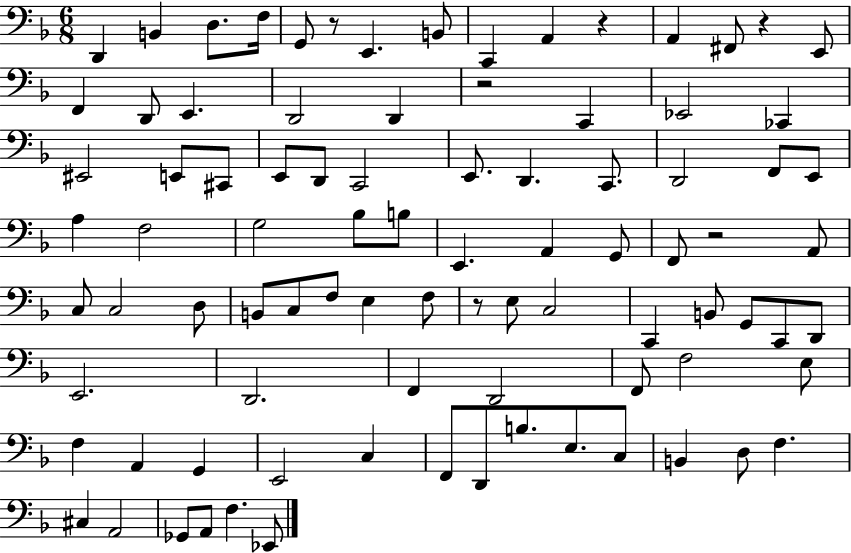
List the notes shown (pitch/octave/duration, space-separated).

D2/q B2/q D3/e. F3/s G2/e R/e E2/q. B2/e C2/q A2/q R/q A2/q F#2/e R/q E2/e F2/q D2/e E2/q. D2/h D2/q R/h C2/q Eb2/h Cb2/q E#2/h E2/e C#2/e E2/e D2/e C2/h E2/e. D2/q. C2/e. D2/h F2/e E2/e A3/q F3/h G3/h Bb3/e B3/e E2/q. A2/q G2/e F2/e R/h A2/e C3/e C3/h D3/e B2/e C3/e F3/e E3/q F3/e R/e E3/e C3/h C2/q B2/e G2/e C2/e D2/e E2/h. D2/h. F2/q D2/h F2/e F3/h E3/e F3/q A2/q G2/q E2/h C3/q F2/e D2/e B3/e. E3/e. C3/e B2/q D3/e F3/q. C#3/q A2/h Gb2/e A2/e F3/q. Eb2/e